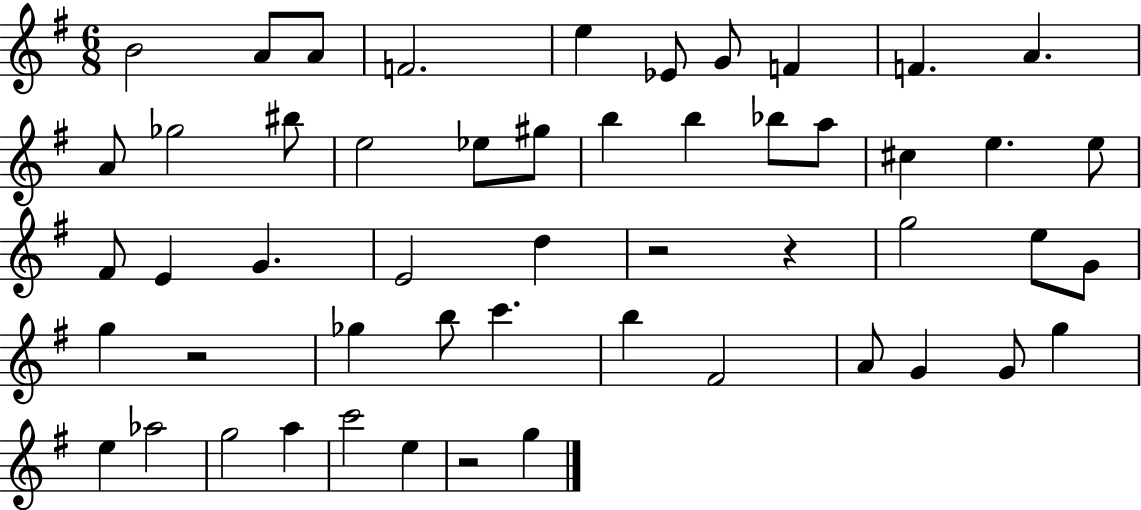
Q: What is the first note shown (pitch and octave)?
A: B4